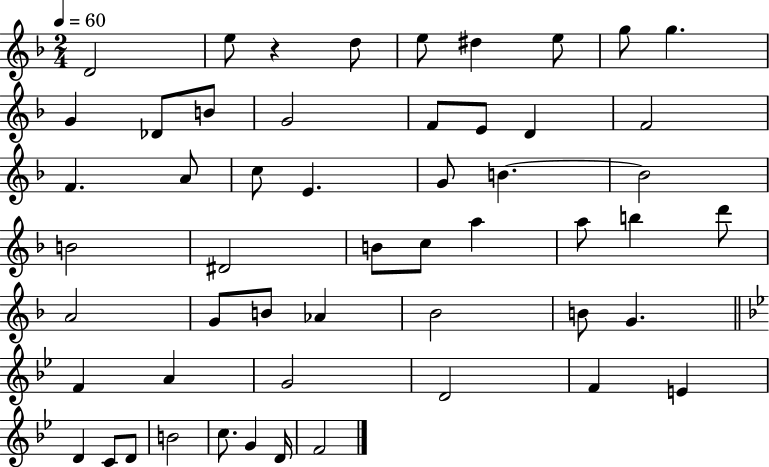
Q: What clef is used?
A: treble